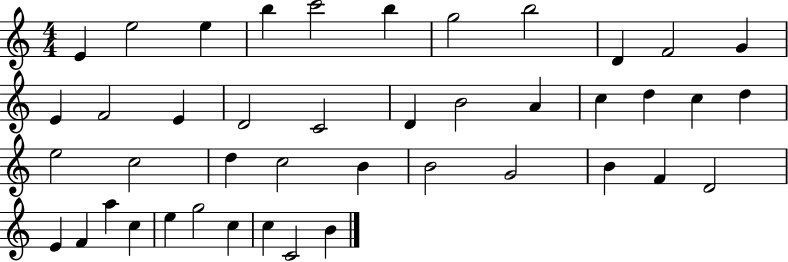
X:1
T:
M:4/4
L:1/8
K:C
E2 e4 e2 | b2 c'4 b2 | g4 b4 | D2 F4 G2 |
E2 F4 E2 | D4 C4 | D2 B4 A2 | c2 d2 c2 d2 |
e4 c4 | d2 c4 B2 | B4 G4 | B2 F2 D4 |
E2 F2 a2 c2 | e2 g4 c2 | c2 C4 B2 |]